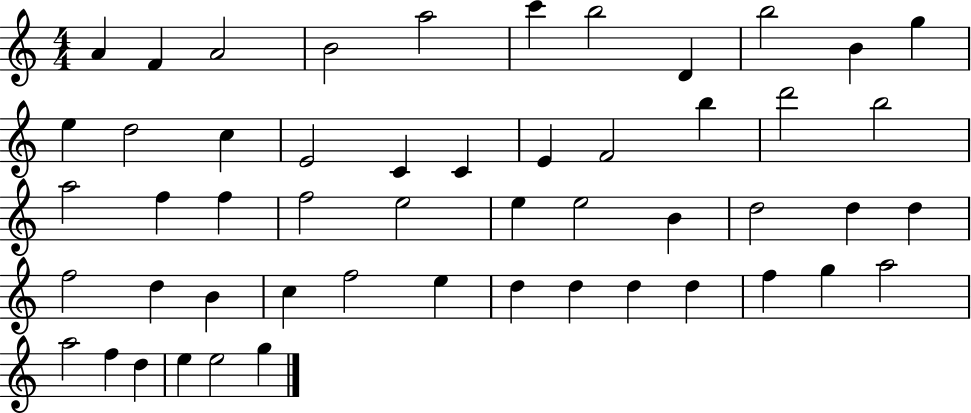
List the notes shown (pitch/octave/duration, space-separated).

A4/q F4/q A4/h B4/h A5/h C6/q B5/h D4/q B5/h B4/q G5/q E5/q D5/h C5/q E4/h C4/q C4/q E4/q F4/h B5/q D6/h B5/h A5/h F5/q F5/q F5/h E5/h E5/q E5/h B4/q D5/h D5/q D5/q F5/h D5/q B4/q C5/q F5/h E5/q D5/q D5/q D5/q D5/q F5/q G5/q A5/h A5/h F5/q D5/q E5/q E5/h G5/q